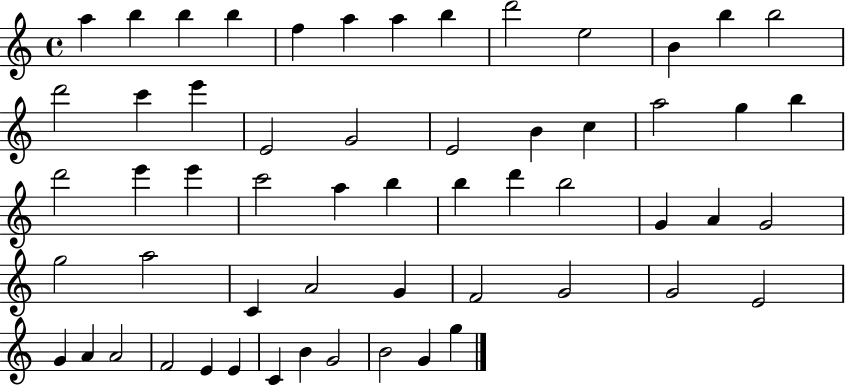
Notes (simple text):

A5/q B5/q B5/q B5/q F5/q A5/q A5/q B5/q D6/h E5/h B4/q B5/q B5/h D6/h C6/q E6/q E4/h G4/h E4/h B4/q C5/q A5/h G5/q B5/q D6/h E6/q E6/q C6/h A5/q B5/q B5/q D6/q B5/h G4/q A4/q G4/h G5/h A5/h C4/q A4/h G4/q F4/h G4/h G4/h E4/h G4/q A4/q A4/h F4/h E4/q E4/q C4/q B4/q G4/h B4/h G4/q G5/q